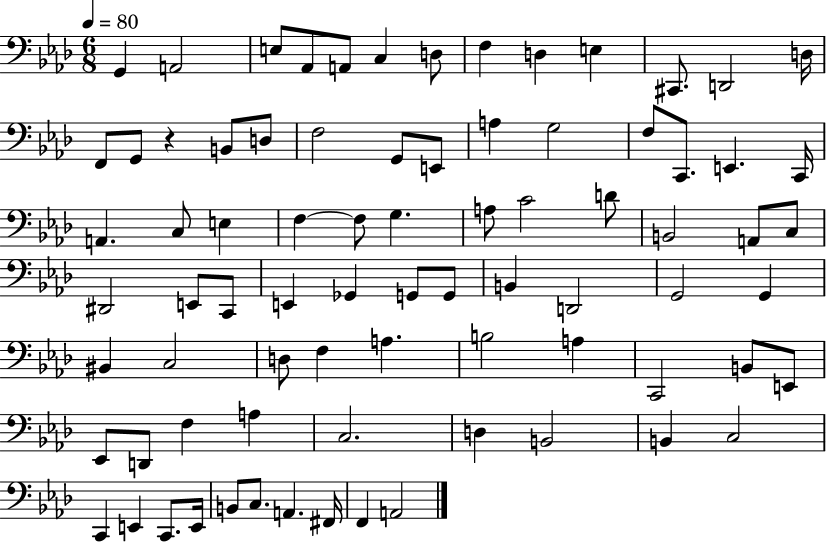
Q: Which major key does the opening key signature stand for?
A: Ab major